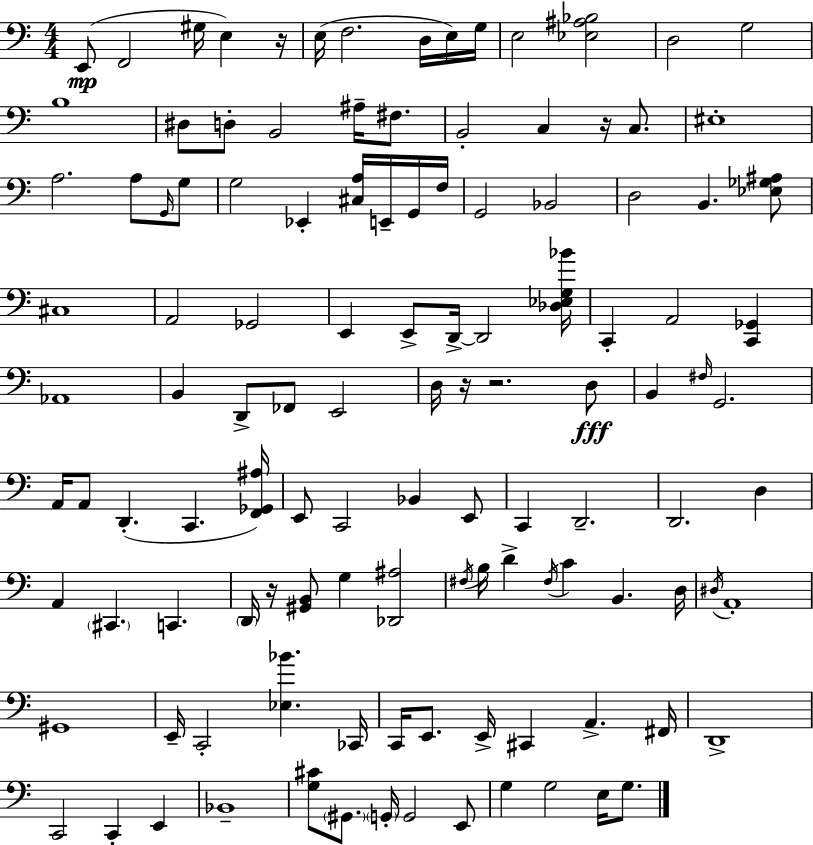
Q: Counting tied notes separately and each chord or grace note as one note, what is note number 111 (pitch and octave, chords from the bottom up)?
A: G3